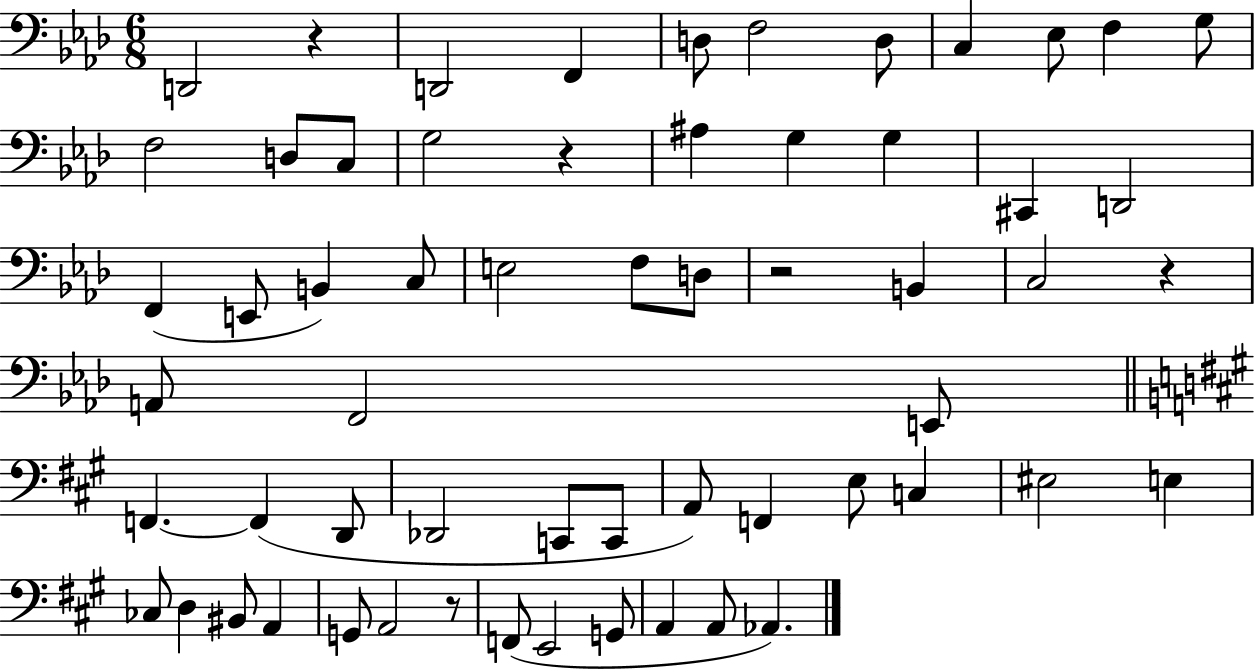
X:1
T:
M:6/8
L:1/8
K:Ab clef=bass
=D,,4 z2 | =D,,4 F,,2 | =D, F,4 =D, | C,2 E, F,2 G, |
F,4 =D, C, | G,4 z2 | ^A,2 G,2 G,2 | ^C,,2 =D,,4 |
(F,,2 =E,, =B,,2) C, | =E,4 F, =D, | z4 =B,,2 | C,4 z2 |
=A,, F,,4 =E,, ||
K:A clef=bass
=F,,3- (=F,,2 D,, | _D,,4 =C,, =C,, | A,,) =F,,2 E, =C,2 | ^E,4 =E,2 |
_C, D,2 ^B,, A,,2 | =G,, A,,4 z | (=F,, E,,4 =G,, | A,,2 A,, _A,,3) |]